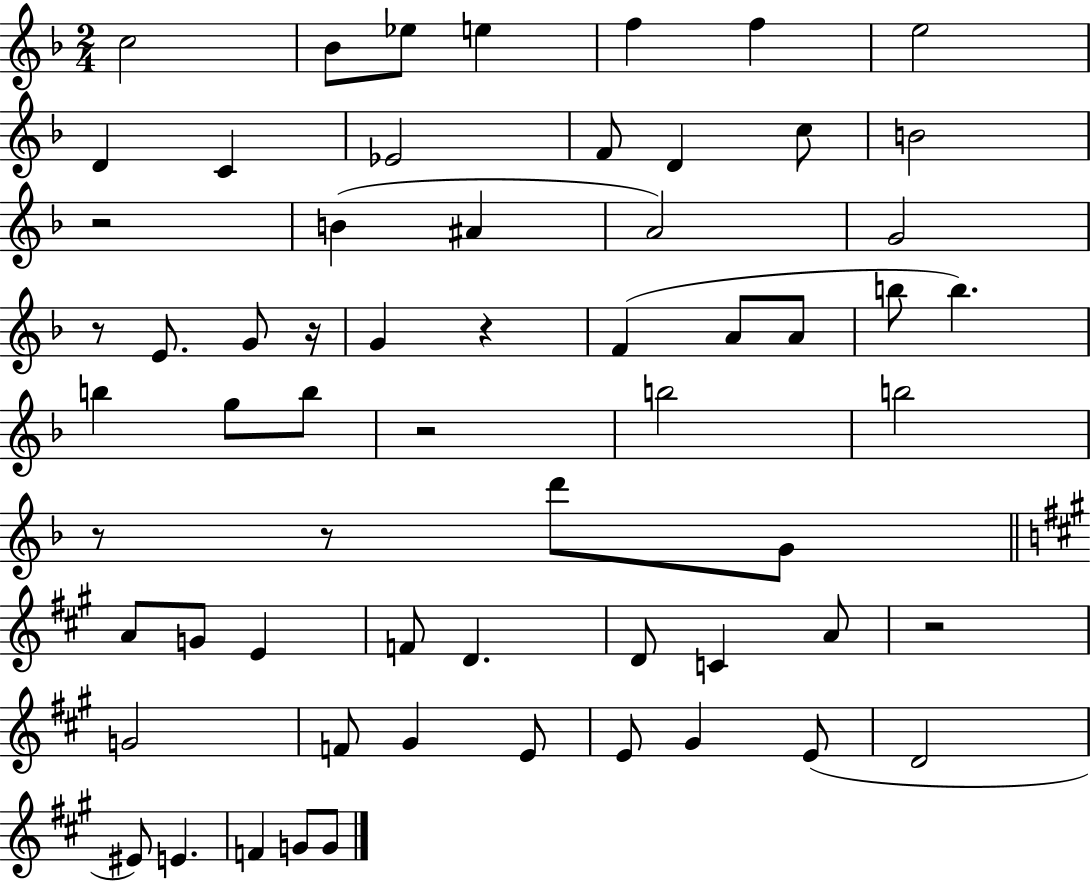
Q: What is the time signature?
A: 2/4